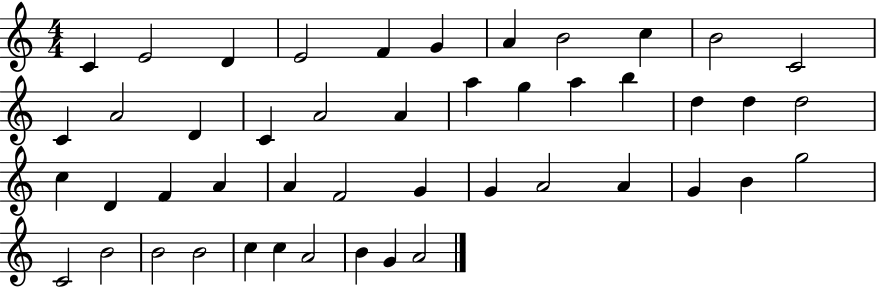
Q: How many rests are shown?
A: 0